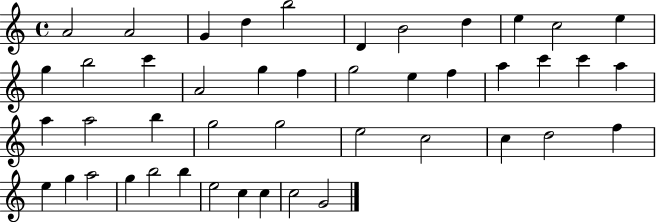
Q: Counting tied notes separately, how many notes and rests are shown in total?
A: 45